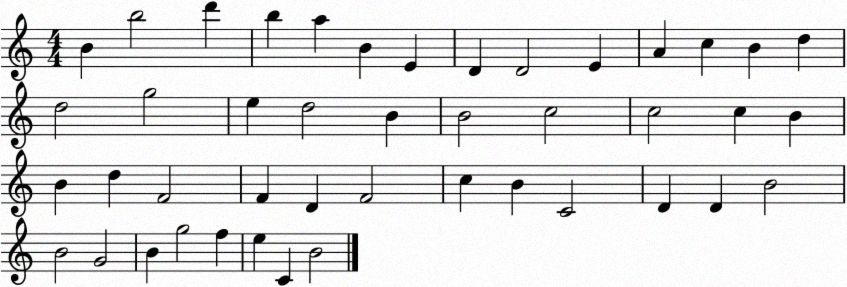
X:1
T:
M:4/4
L:1/8
K:C
B2 b4 d'2 | b2 a2 B2 E2 | D2 D4 E2 | A2 c2 B2 d2 |
d4 g4 | e2 d4 B2 | B4 c4 | c4 c2 B2 |
B2 d2 F4 | F2 D2 F4 | c2 B2 C4 | D2 D2 B4 |
B4 G4 | B2 g4 f2 | e2 C2 B4 |]